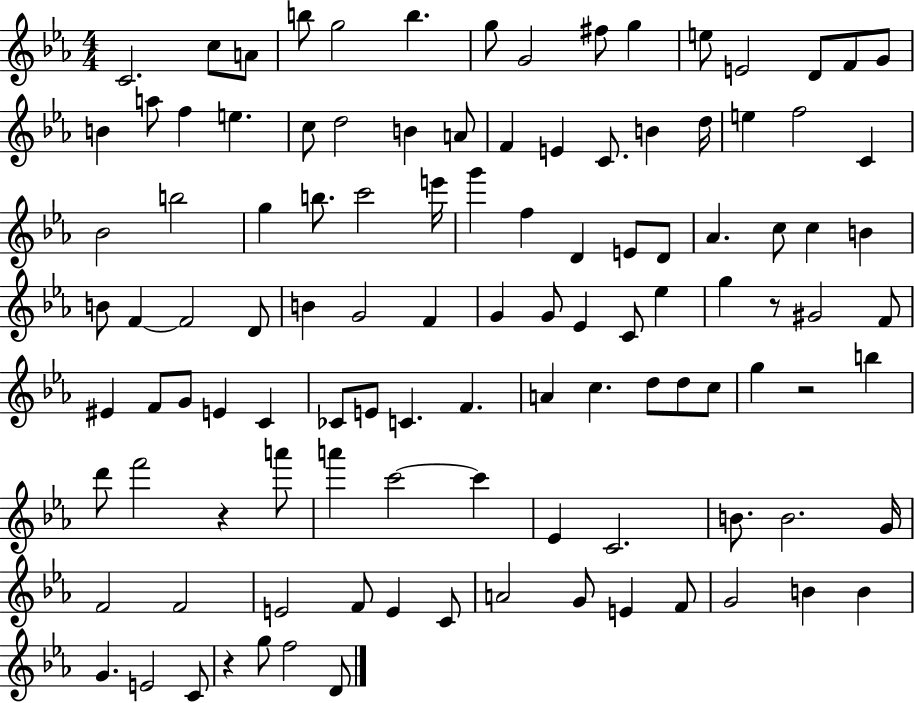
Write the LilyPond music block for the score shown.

{
  \clef treble
  \numericTimeSignature
  \time 4/4
  \key ees \major
  c'2. c''8 a'8 | b''8 g''2 b''4. | g''8 g'2 fis''8 g''4 | e''8 e'2 d'8 f'8 g'8 | \break b'4 a''8 f''4 e''4. | c''8 d''2 b'4 a'8 | f'4 e'4 c'8. b'4 d''16 | e''4 f''2 c'4 | \break bes'2 b''2 | g''4 b''8. c'''2 e'''16 | g'''4 f''4 d'4 e'8 d'8 | aes'4. c''8 c''4 b'4 | \break b'8 f'4~ f'2 d'8 | b'4 g'2 f'4 | g'4 g'8 ees'4 c'8 ees''4 | g''4 r8 gis'2 f'8 | \break eis'4 f'8 g'8 e'4 c'4 | ces'8 e'8 c'4. f'4. | a'4 c''4. d''8 d''8 c''8 | g''4 r2 b''4 | \break d'''8 f'''2 r4 a'''8 | a'''4 c'''2~ c'''4 | ees'4 c'2. | b'8. b'2. g'16 | \break f'2 f'2 | e'2 f'8 e'4 c'8 | a'2 g'8 e'4 f'8 | g'2 b'4 b'4 | \break g'4. e'2 c'8 | r4 g''8 f''2 d'8 | \bar "|."
}